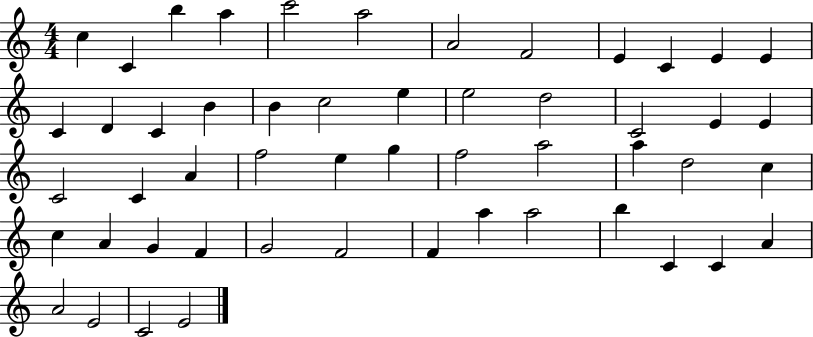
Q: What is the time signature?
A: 4/4